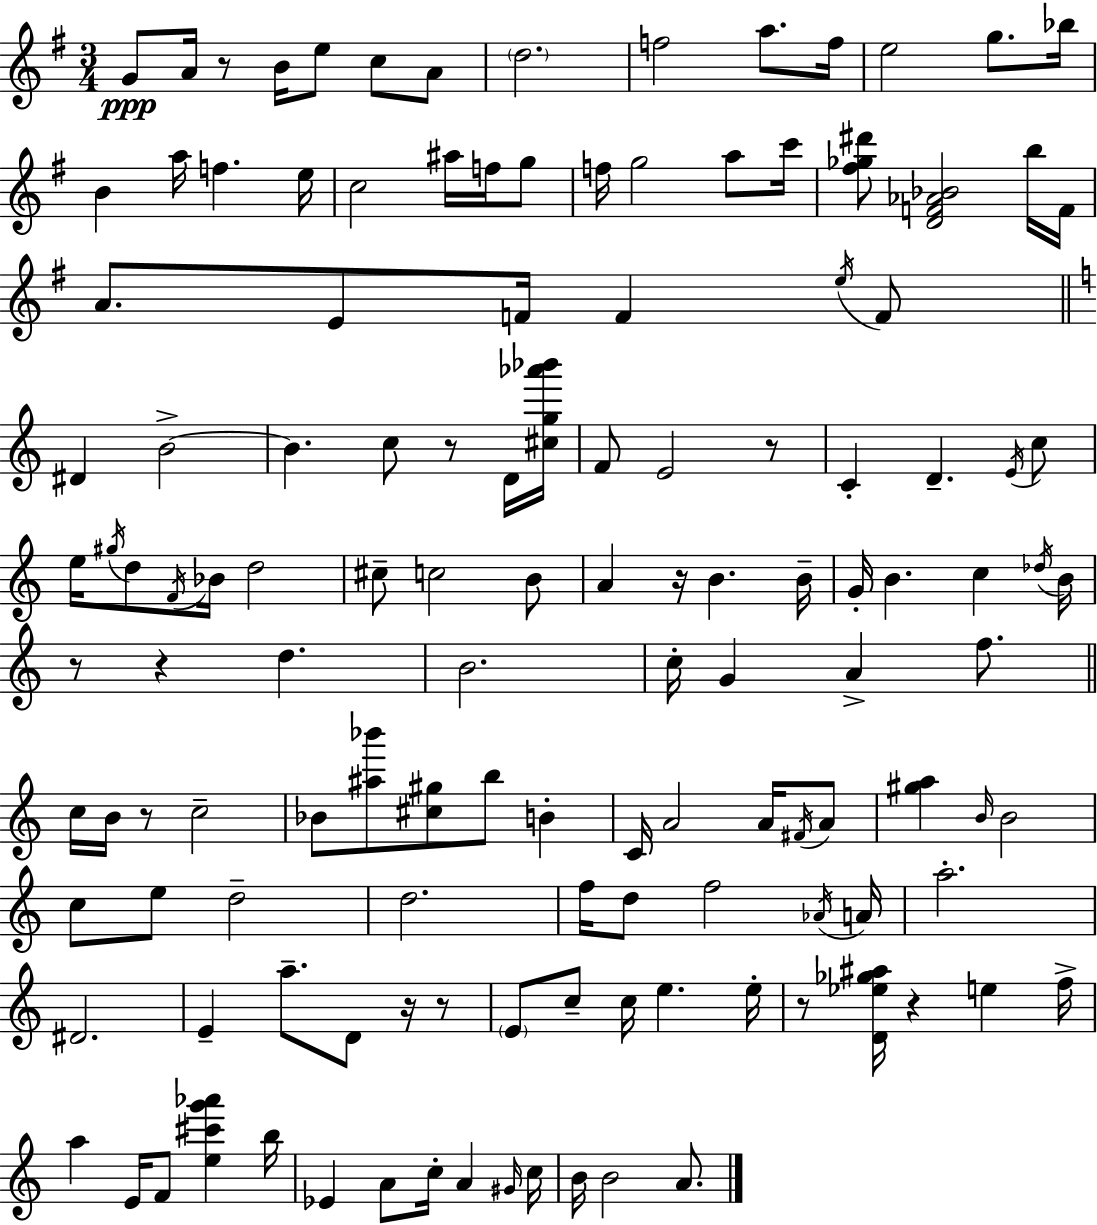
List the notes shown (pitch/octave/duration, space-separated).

G4/e A4/s R/e B4/s E5/e C5/e A4/e D5/h. F5/h A5/e. F5/s E5/h G5/e. Bb5/s B4/q A5/s F5/q. E5/s C5/h A#5/s F5/s G5/e F5/s G5/h A5/e C6/s [F#5,Gb5,D#6]/e [D4,F4,Ab4,Bb4]/h B5/s F4/s A4/e. E4/e F4/s F4/q {E5/s} F4/e D#4/q B4/h B4/q. C5/e R/e D4/s [C#5,G5,Ab6,Bb6]/s F4/e E4/h R/e C4/q D4/q. {E4/s} C5/e E5/s {G#5/s} D5/e {F4/s} Bb4/s D5/h C#5/e C5/h B4/e A4/q R/s B4/q. B4/s G4/s B4/q. C5/q {Db5/s} B4/s R/e R/q D5/q. B4/h. C5/s G4/q A4/q F5/e. C5/s B4/s R/e C5/h Bb4/e [A#5,Bb6]/e [C#5,G#5]/e B5/e B4/q C4/s A4/h A4/s {F#4/s} A4/e [G#5,A5]/q {B4/s} B4/h C5/e E5/e D5/h D5/h. F5/s D5/e F5/h {Ab4/s} A4/s A5/h. D#4/h. E4/q A5/e. D4/e R/s R/e E4/e C5/e C5/s E5/q. E5/s R/e [D4,Eb5,Gb5,A#5]/s R/q E5/q F5/s A5/q E4/s F4/e [E5,C#6,G6,Ab6]/q B5/s Eb4/q A4/e C5/s A4/q {G#4/s} C5/s B4/s B4/h A4/e.